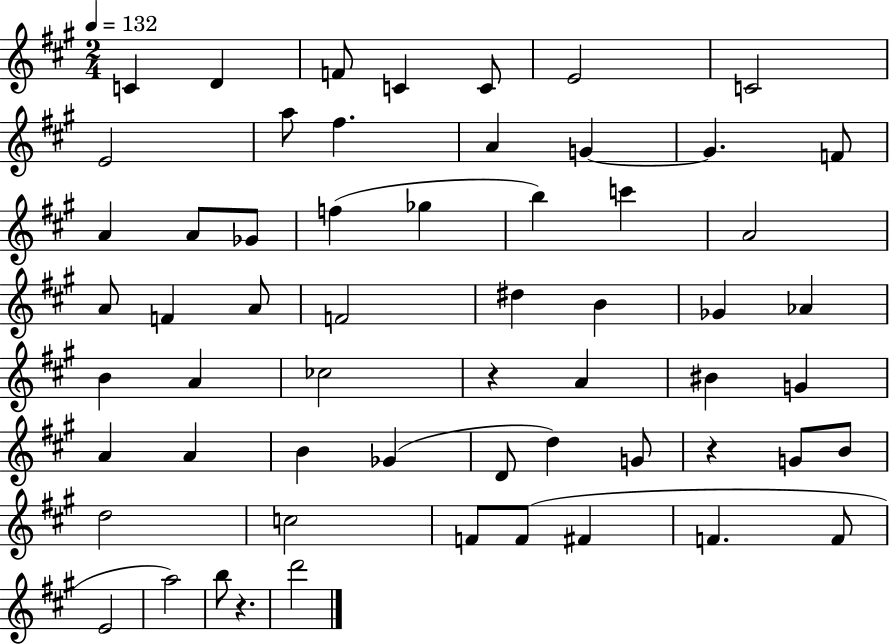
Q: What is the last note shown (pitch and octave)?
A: D6